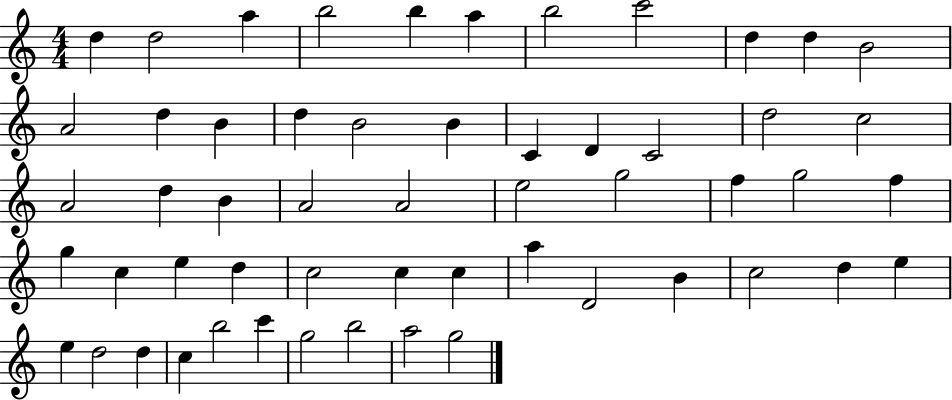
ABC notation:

X:1
T:
M:4/4
L:1/8
K:C
d2 d4 a2 | b4 b2 a2 | b4 c'4 | d2 d2 B4 |
A4 d2 B2 | d2 B4 B2 | C2 D2 C4 | d4 c4 |
A4 d2 B2 | A4 A4 | e4 g4 | f2 g4 f2 |
g2 c2 e2 d2 | c4 c2 c2 | a2 D4 B2 | c4 d2 e2 |
e2 d4 d2 | c2 b4 c'2 | g4 b4 | a4 g4 |]